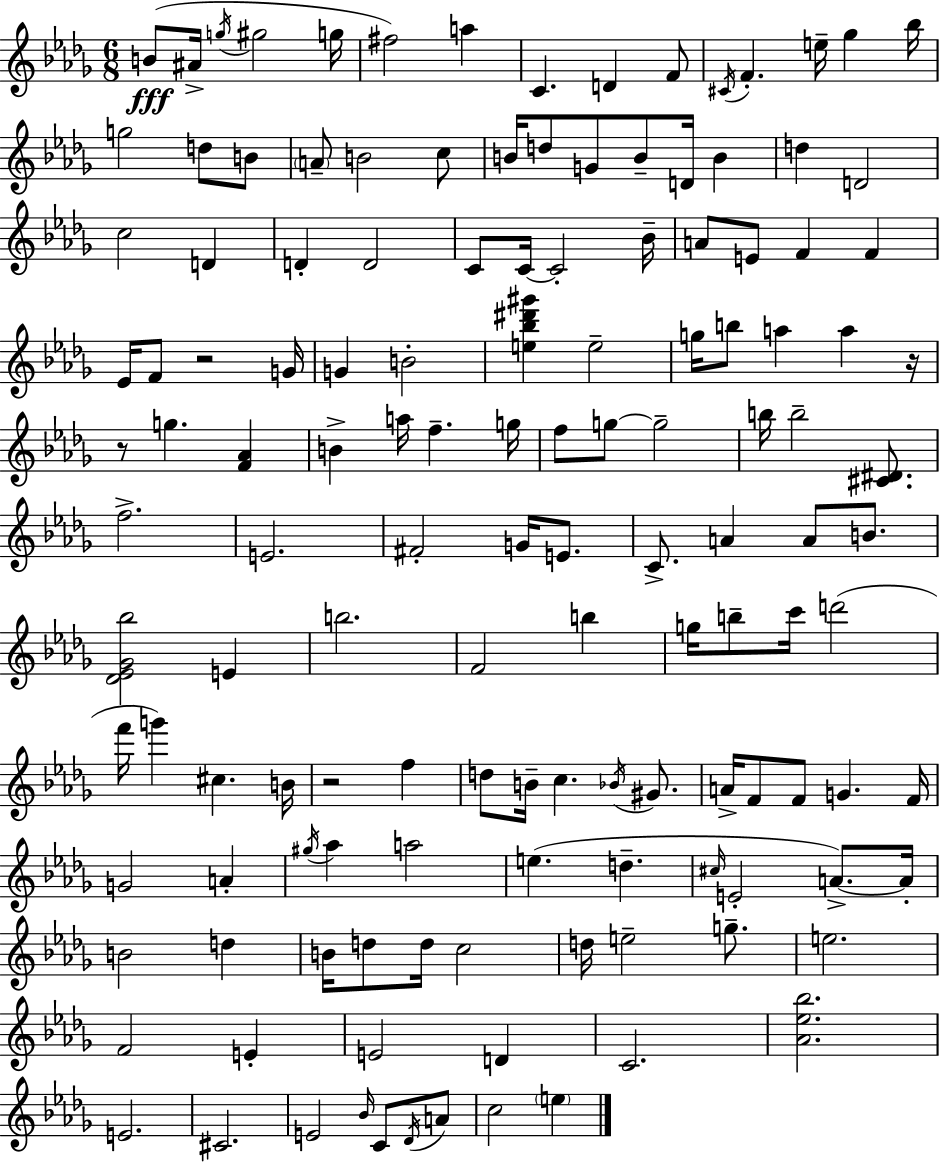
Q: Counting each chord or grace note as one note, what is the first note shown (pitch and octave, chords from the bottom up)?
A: B4